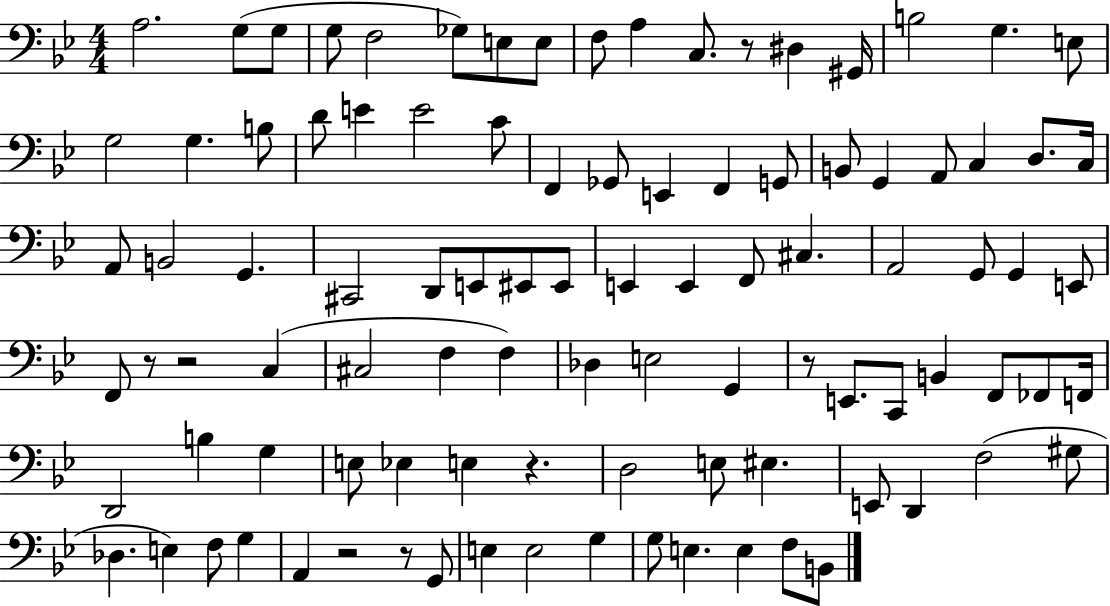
A3/h. G3/e G3/e G3/e F3/h Gb3/e E3/e E3/e F3/e A3/q C3/e. R/e D#3/q G#2/s B3/h G3/q. E3/e G3/h G3/q. B3/e D4/e E4/q E4/h C4/e F2/q Gb2/e E2/q F2/q G2/e B2/e G2/q A2/e C3/q D3/e. C3/s A2/e B2/h G2/q. C#2/h D2/e E2/e E#2/e E#2/e E2/q E2/q F2/e C#3/q. A2/h G2/e G2/q E2/e F2/e R/e R/h C3/q C#3/h F3/q F3/q Db3/q E3/h G2/q R/e E2/e. C2/e B2/q F2/e Fb2/e F2/s D2/h B3/q G3/q E3/e Eb3/q E3/q R/q. D3/h E3/e E#3/q. E2/e D2/q F3/h G#3/e Db3/q. E3/q F3/e G3/q A2/q R/h R/e G2/e E3/q E3/h G3/q G3/e E3/q. E3/q F3/e B2/e